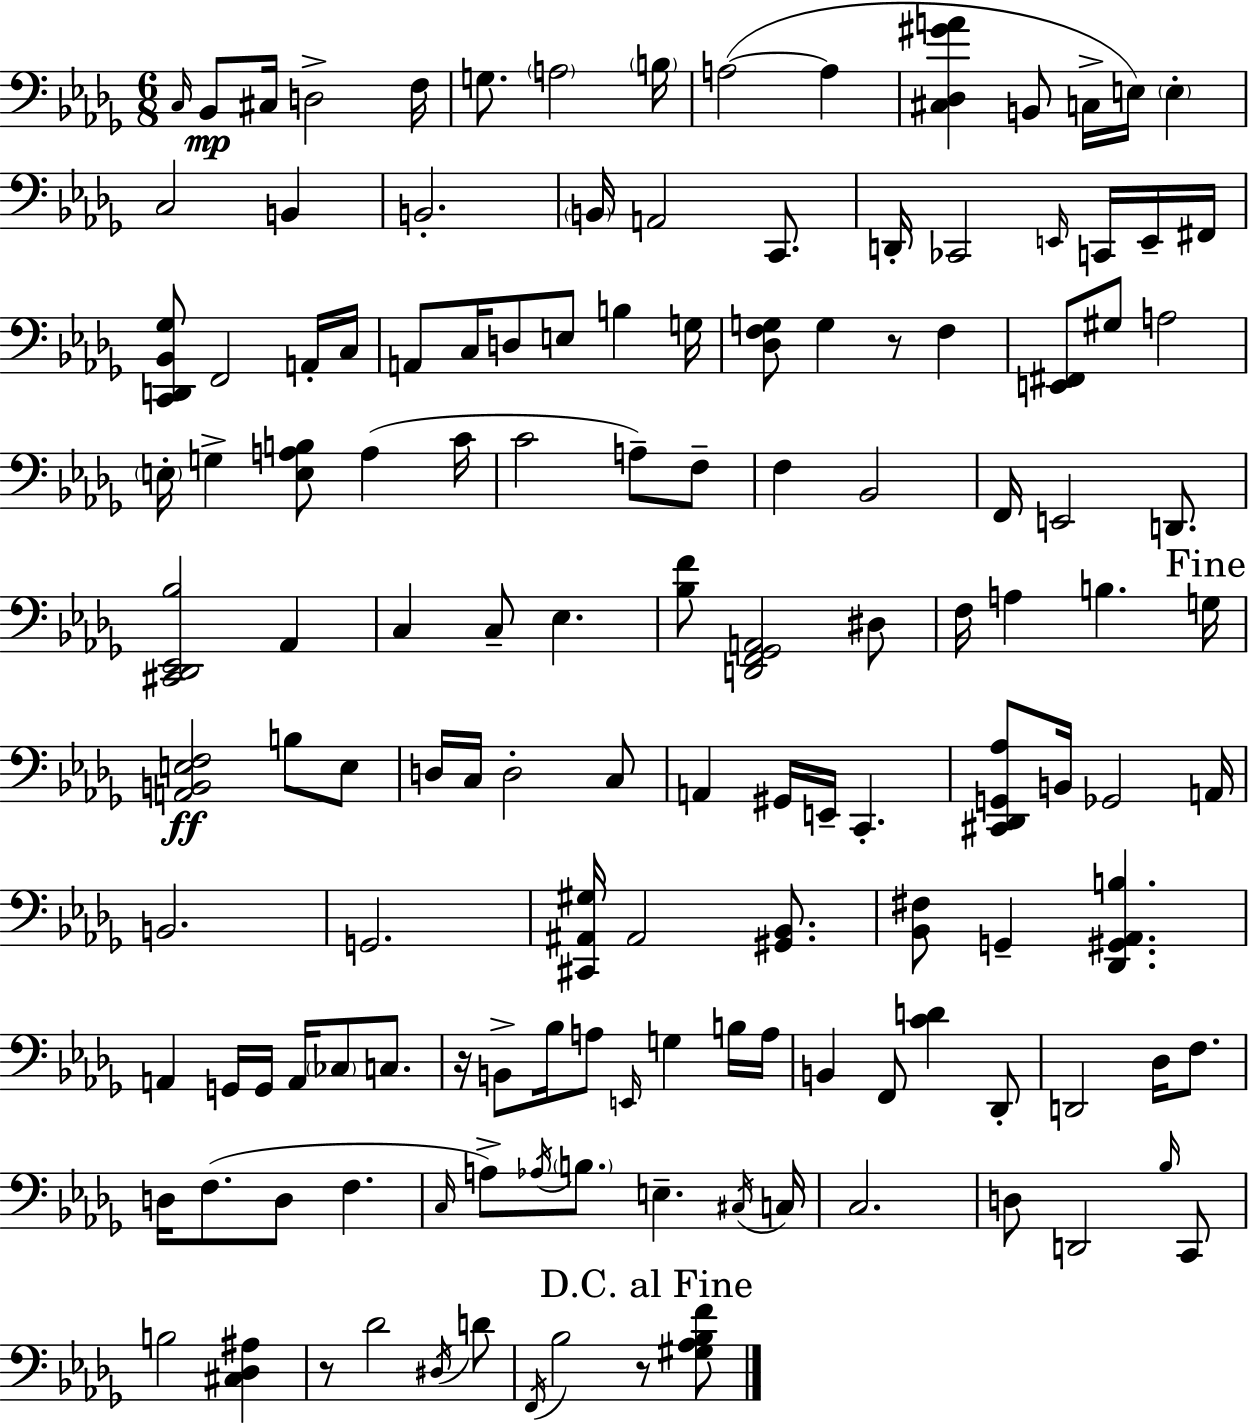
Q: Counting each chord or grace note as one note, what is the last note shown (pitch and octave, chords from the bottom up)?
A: [G#3,Ab3,Bb3,F4]